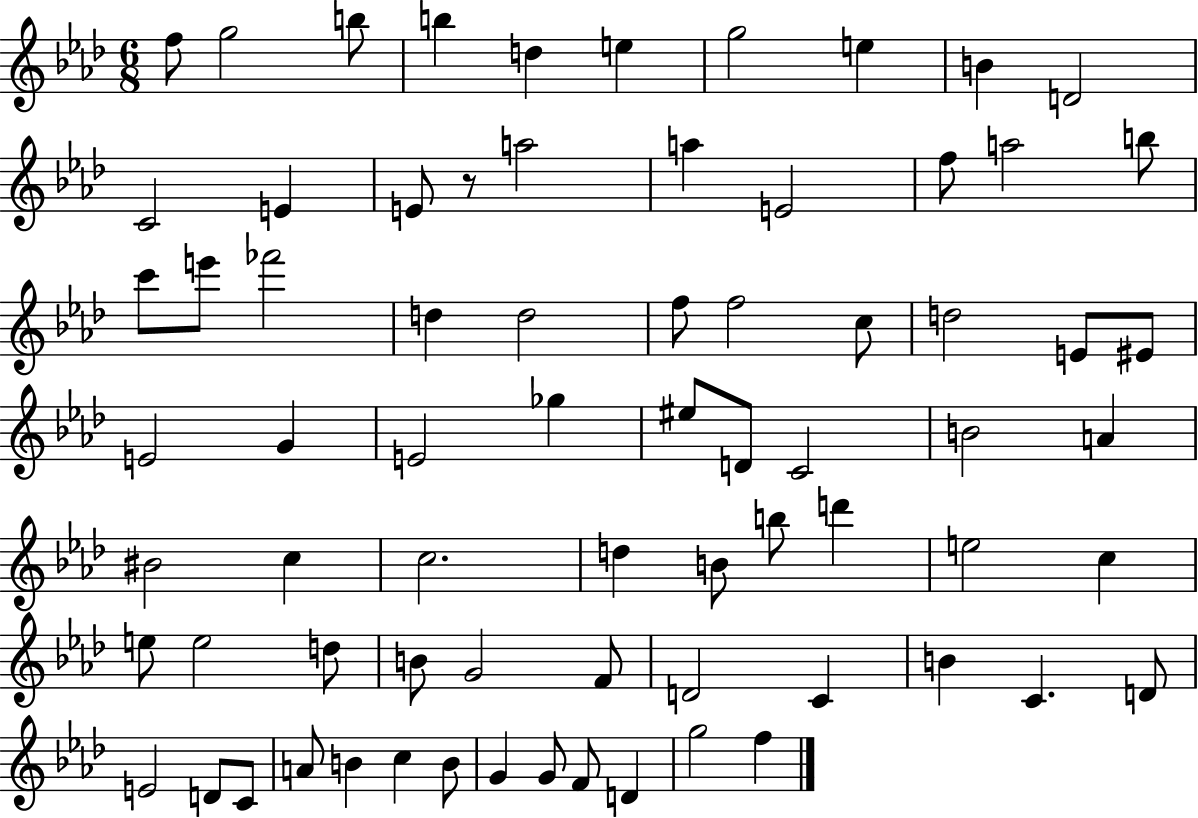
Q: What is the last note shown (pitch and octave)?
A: F5